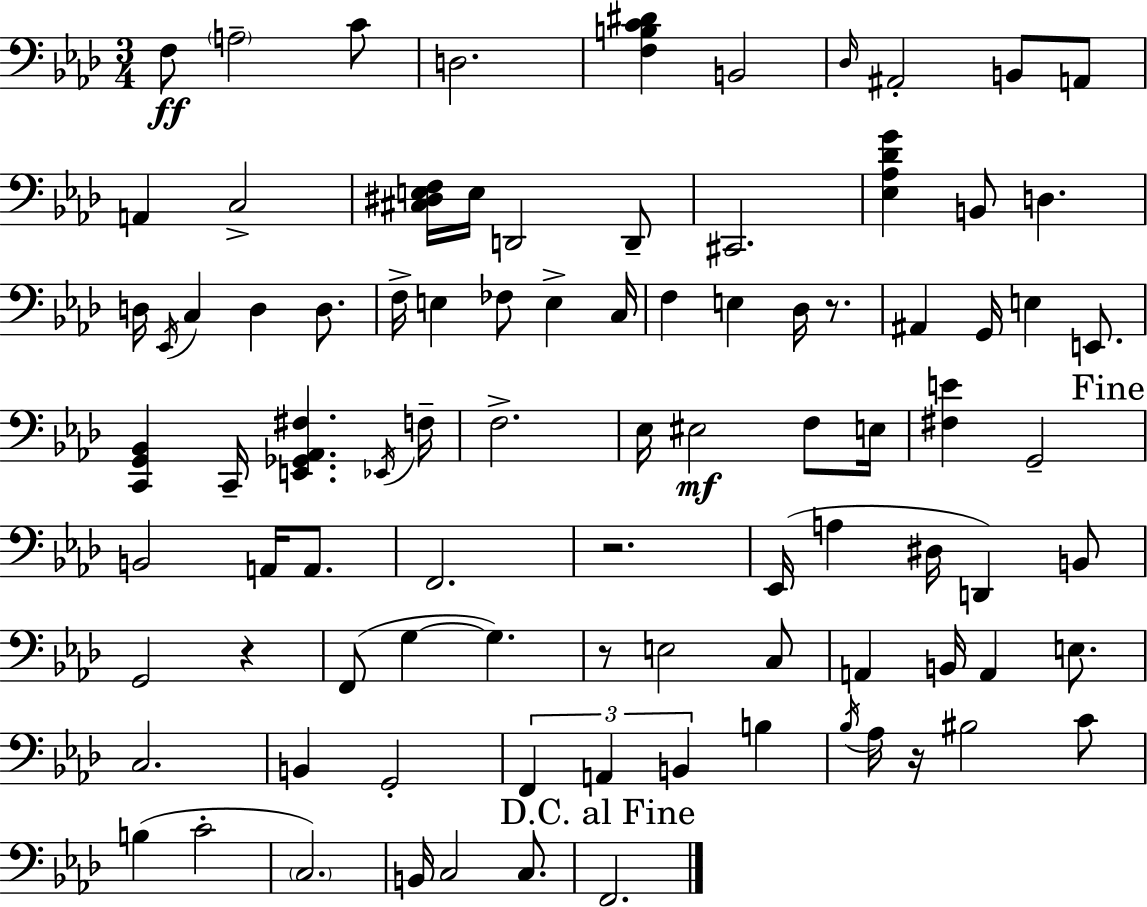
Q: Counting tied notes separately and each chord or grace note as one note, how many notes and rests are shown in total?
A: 91